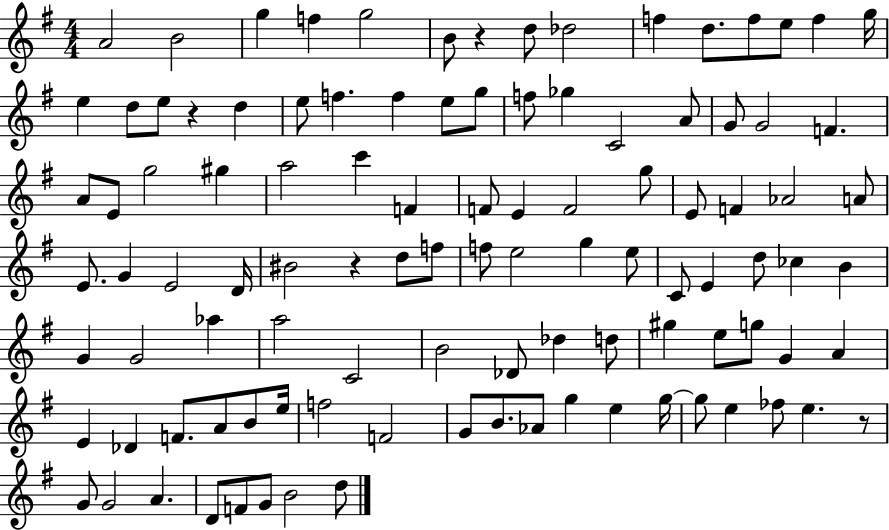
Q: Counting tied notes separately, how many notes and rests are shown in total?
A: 105